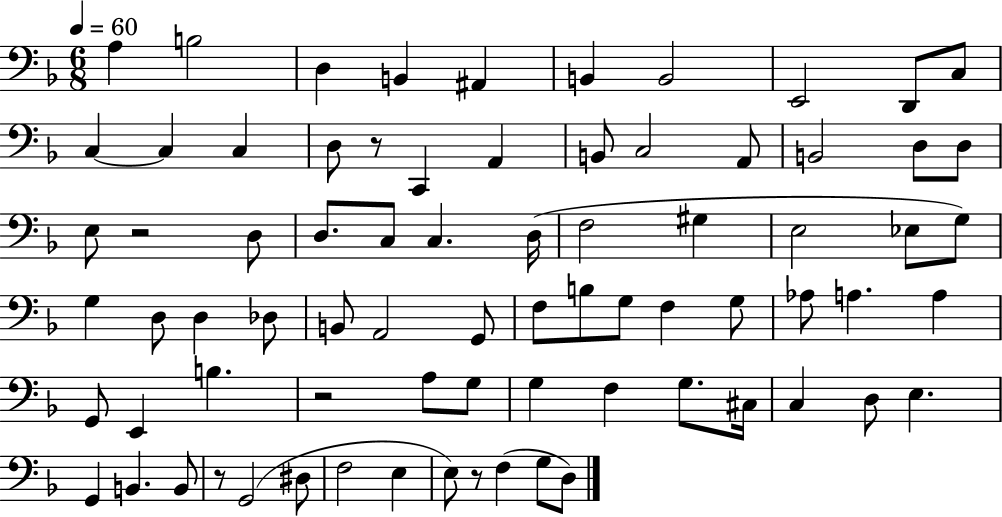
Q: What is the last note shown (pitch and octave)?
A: D3